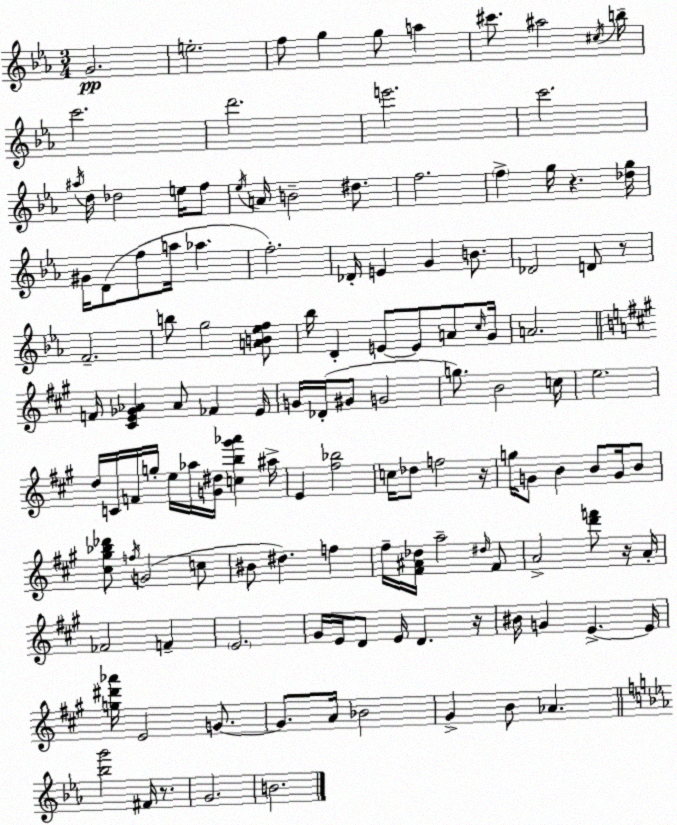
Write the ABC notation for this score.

X:1
T:
M:3/4
L:1/8
K:Eb
!pp!G6 | .=e6 | f g2 g =a2 | ^c'3/2 ^a4 {/^c/2} !tenuto!=b/2 |
c'6 | d'6 | =e'6 | c'6 |
{/^a/2} d/2 _d4 =e/2 f | {/e/2} =A/2 !tenuto!=B4 ^d3/2 | f6 | !accent!f2 g/2 z3 [_dg]/2 |
^G/2 (D f =a/2 _a3 | .f6) | ._D/2 =E2 G2 =B3/2 | _D4 =D z |
!tenuto!F6 | =b g4 [=A=Bef] | b/2 .D2 =E- =E =A {c/2} G/2 | =A6 ||
K:A
=F/2 [CE_G_A]2 _A _F2 E/2 | =G/2 (._D/2 ^G =G4 | =g3/2) B4 =c/2 | e6 |
d/2 =C/2 =F/2 .=g/2 e/2 _a/2 [=G^d]/2 [=cb^g'_a']2 !accent!^a/2 | E2 [f_b]4 | =c/2 _d =f4 z/2 | =g/2 =G B2 B =G/2 B |
[cg_b_d'] {/=f/2} (=G4 =c | ^B ^d3) =f2 | !tenuto!f/2 [F^A_d]/2 !tenuto!=a4 {^d/2} F | !accent!A4 [d'=f'] z/2 .A/2 |
_F4 !tenuto!=F2 | E6 | G/2 E/2 D E/2 D3 z/2 | ^B/2 =G2 !accent!E3- E/2 |
[=g^d'_a']/2 E4 =G3/2- | =G3/2 A/2 _B4 | !accent!G2 B _A3 ||
K:Eb
[bg']4 ^F/2 z3/2 | G6 | =B6 |]